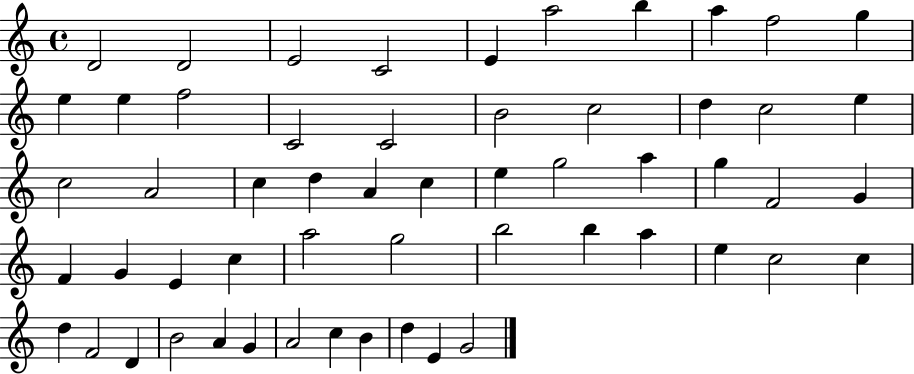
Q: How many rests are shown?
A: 0